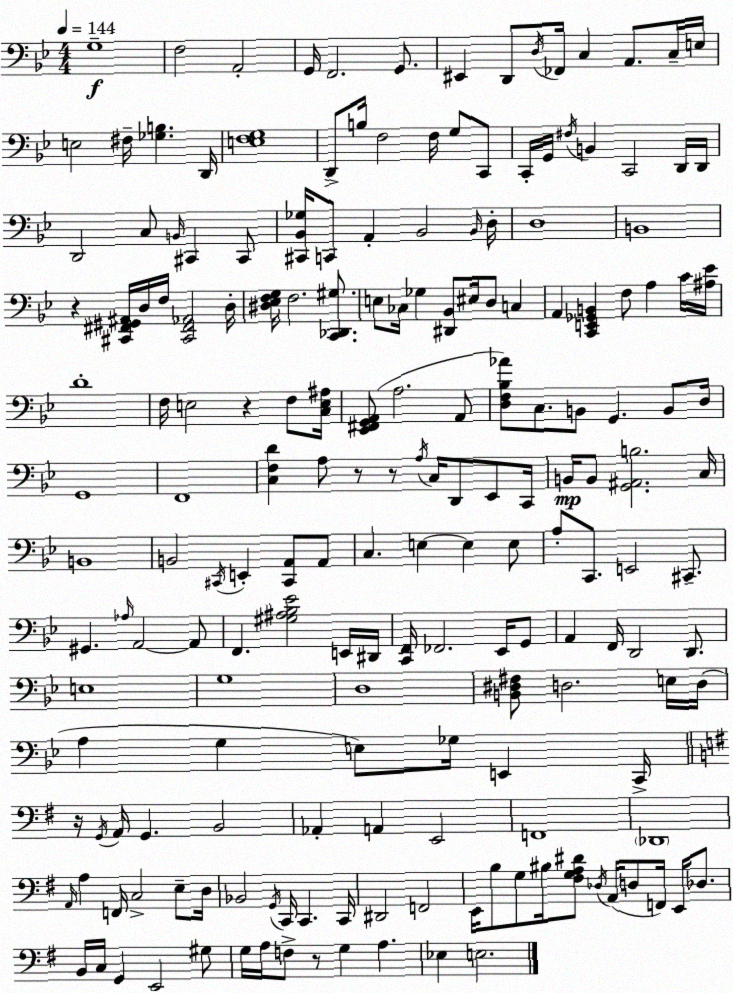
X:1
T:
M:4/4
L:1/8
Q:1/4=144
K:Bb clef=bass
!f!!tenuto!G,8 | F,4 .A,,4 | G,,/2 F,,6 G,,3/2 | ^E,,2 D,, {/D,/2} _F,,/2 C,2 A,,3/2 !tenuto!C,/2 =E,/2 |
=E,4 !tenuto!^F,/2 [_G,=B,]3 D,,/2 | [=E,F,G,]8 | !accent!D,, =B,/2 F,4 F,/2 G, C,, | .C,,/2 G,,/2 {/^F,/2} =B,,2 C,,4 D,,/2 D,,/2 |
D,,4 C, {=B,,/2} ^C,,2 ^C,, | [^C,,B,,_G,]/2 =C,, .A,,2 B,,4 {B,,/2} .D,/2 | D,8 | =B,,8 |
z2 [^C,,^F,,^G,,^A,,]/2 D,/2 =F,/2 [^C,,^F,,_A,,]4 .D,/2 | [^D,E,F,G,]/2 F,6 [C,,_D,,^G,]3/2 | =E, _C,/2 _G,2 [^D,,B,,] ^E,/2 =D, =C,2 | A,,2 [C,,=E,,_G,,=B,,]2 F, A,2 C/2 [^A,_E]/2 |
.D8 | F,/2 =E,4 z2 F, [C,=E,^A,]/2 | ([E,,^F,,G,,A,,] A,6 A,, | [D,F,B,_A]) C,3/2 =B,, G,,3 =B,, D,/2 |
G,,8 | F,,8 | [C,F,D]2 A, z z {/A,/2} C,/2 D,, E,, C,,/2 | !mp!=B,,/2 =B,, [G,,^A,,=B,]6 C,/2 |
=B,,8 | =B,,4 {/^C,,/2} .=E,,2 [^C,,A,,] A,, | C,3 =E,2- =E,2 =E, | .A, C,,3/2 =E,,4 !tenuto!^C,,3/2 |
^G,,3 {_A,/2} =A,,4- =A,, | F,,3 [^G,^A,B,E]4 =E,,/2 ^D,,/2 | [C,,F,,]/2 _F,,6 E,,/2 G,, | A,,2 F,,/2 D,,4 D,,3/2 |
=E,8 | G,8 | D,8 | [=B,,^D,^F,] =D,6 =E,/2 (=D,/2 |
A,2 G,2 =E,) _G,/2 =E,,2 !accent!C,,/2 ||
K:Em clef=bass
z/2 {/G,,/2} A,,/2 G,,3 B,,4 | ._A,,2 =A,,2 E,,4 | =F,,8 | _D,,8 |
{A,,/2} A,2 =F,,/2 !accent!C,4 !tenuto!E, D,/2 | _B,,4 {/G,,/2} C,,/2 C,,3 C,,/2 | ^D,,4 =F,,4 | E,,/2 B, G, ^B,/2 [F,G,A,^D] {/_D,/2} (A,,/2 =D, =F,,/2) E,,/2 _D,3/2 |
B,,/2 C,/2 G,,2 E,,4 ^G, | G,/2 A,/2 !accent!=F, z G,2 A,3 | _E,2 =E,6 |]